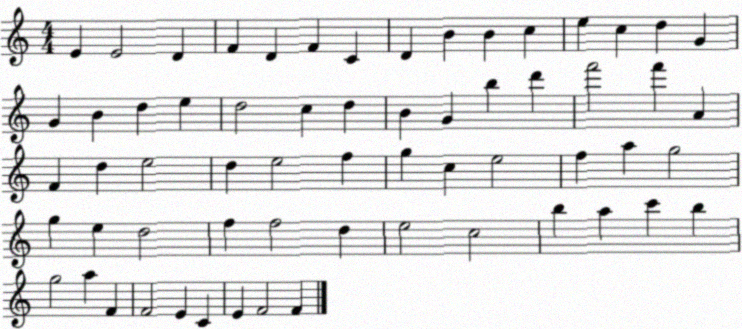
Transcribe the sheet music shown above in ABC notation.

X:1
T:
M:4/4
L:1/8
K:C
E2 E4 D2 | F2 D2 F2 C2 | D2 B2 B2 c2 | e2 c2 d2 G2 |
G2 B2 d2 e2 | d4 c2 d2 | B2 G2 b2 d'2 | f'4 f'2 A2 |
F2 d2 e4 | d2 e4 f2 | g2 c2 e4 | f2 a2 g4 |
g2 e2 d4 | f2 f4 d2 | e4 c4 | b2 a2 c'2 b2 |
g4 a2 F2 | F4 E2 C2 | E2 F4 F2 |]